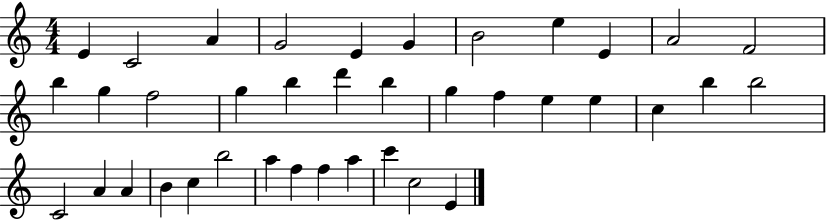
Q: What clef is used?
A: treble